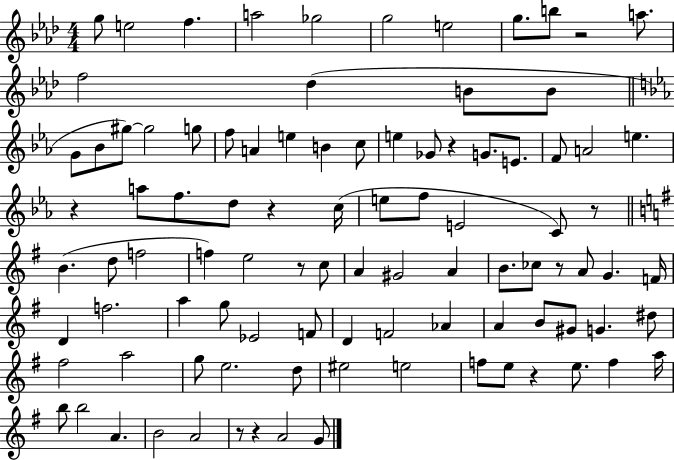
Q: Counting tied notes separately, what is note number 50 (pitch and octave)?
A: Cb5